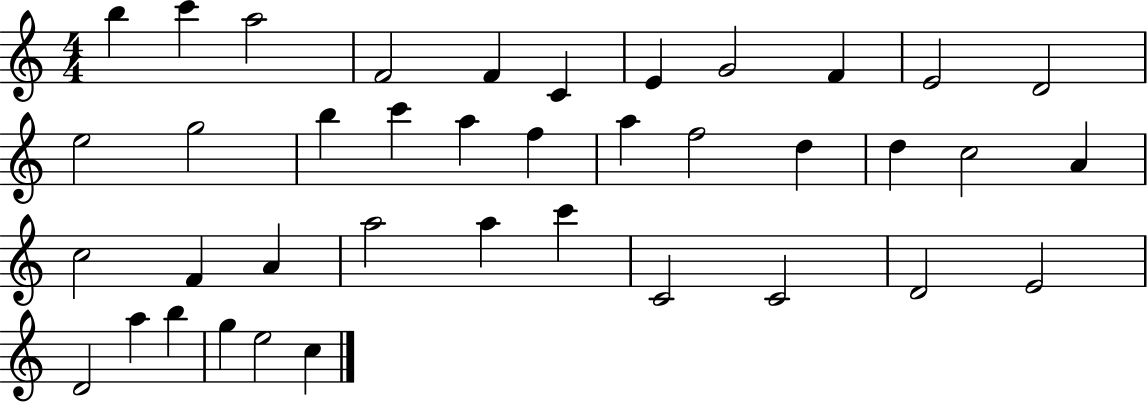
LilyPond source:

{
  \clef treble
  \numericTimeSignature
  \time 4/4
  \key c \major
  b''4 c'''4 a''2 | f'2 f'4 c'4 | e'4 g'2 f'4 | e'2 d'2 | \break e''2 g''2 | b''4 c'''4 a''4 f''4 | a''4 f''2 d''4 | d''4 c''2 a'4 | \break c''2 f'4 a'4 | a''2 a''4 c'''4 | c'2 c'2 | d'2 e'2 | \break d'2 a''4 b''4 | g''4 e''2 c''4 | \bar "|."
}